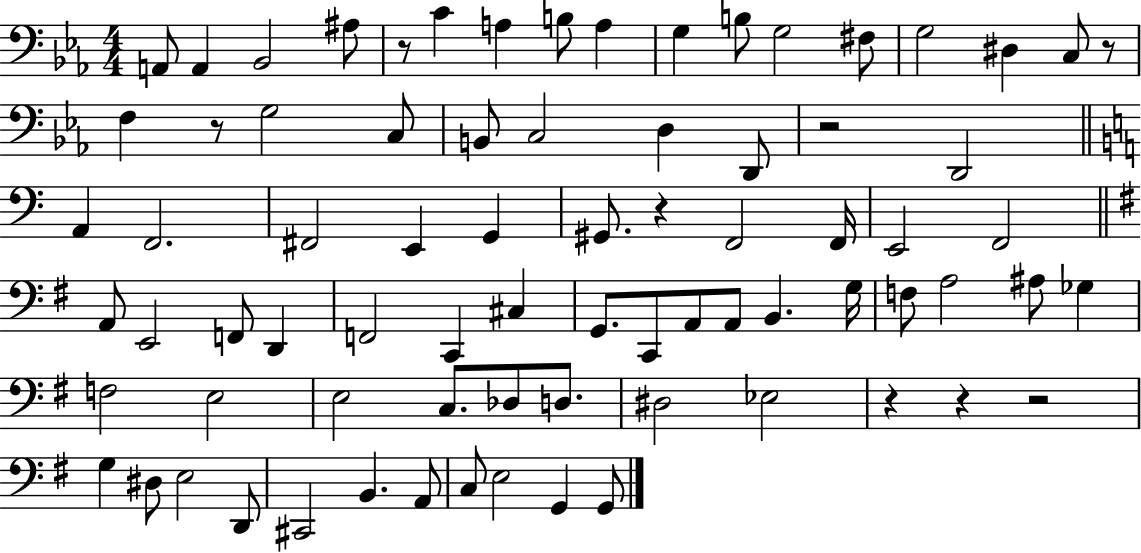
A2/e A2/q Bb2/h A#3/e R/e C4/q A3/q B3/e A3/q G3/q B3/e G3/h F#3/e G3/h D#3/q C3/e R/e F3/q R/e G3/h C3/e B2/e C3/h D3/q D2/e R/h D2/h A2/q F2/h. F#2/h E2/q G2/q G#2/e. R/q F2/h F2/s E2/h F2/h A2/e E2/h F2/e D2/q F2/h C2/q C#3/q G2/e. C2/e A2/e A2/e B2/q. G3/s F3/e A3/h A#3/e Gb3/q F3/h E3/h E3/h C3/e. Db3/e D3/e. D#3/h Eb3/h R/q R/q R/h G3/q D#3/e E3/h D2/e C#2/h B2/q. A2/e C3/e E3/h G2/q G2/e